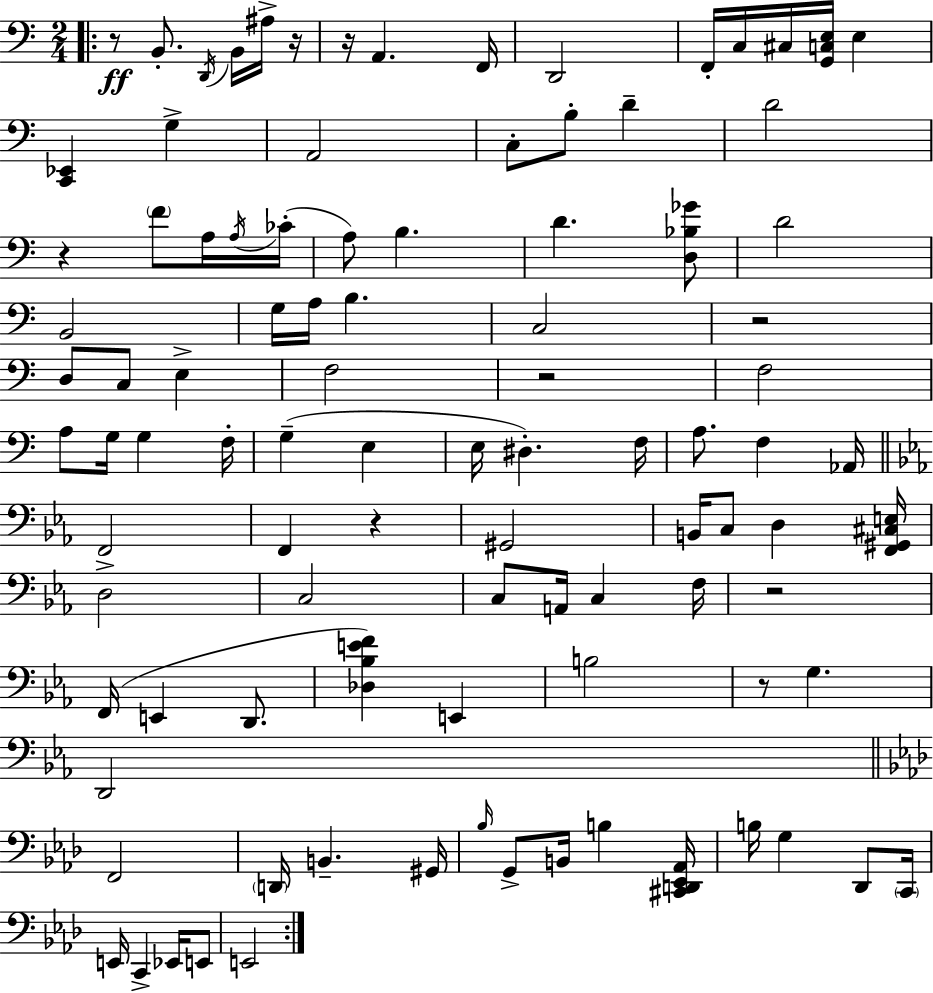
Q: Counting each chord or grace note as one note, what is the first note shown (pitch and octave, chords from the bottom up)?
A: B2